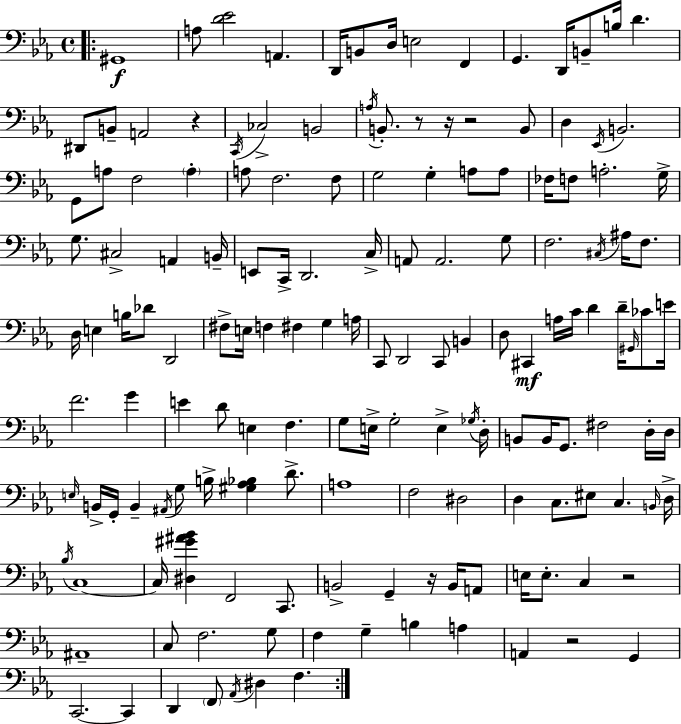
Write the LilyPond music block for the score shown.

{
  \clef bass
  \time 4/4
  \defaultTimeSignature
  \key ees \major
  \repeat volta 2 { \bar ".|:" gis,1\f | a8 <d' ees'>2 a,4. | d,16 b,8 d16 e2 f,4 | g,4. d,16 b,8-- b16 d'4. | \break dis,8 b,8-- a,2 r4 | \acciaccatura { c,16 } ces2-> b,2 | \acciaccatura { a16 } b,8.-. r8 r16 r2 b,8 | d4 \acciaccatura { ees,16 } b,2. | \break g,8 a8 f2 \parenthesize a4-. | a8 f2. f8 | g2 g4-. a8 a8 | fes16 f8 a2.-. g16-> | \break g8. cis2-> a,4 b,16-- | e,8 c,16-> d,2. c16-> | a,8 a,2. g8 | f2. \acciaccatura { cis16 } ais16 f8. | \break d16 e4 b16 des'8 d,2 | fis8-> e16 f4 fis4 g4 a16 | c,8 d,2 c,8 b,4 | d8 cis,4\mf a16 c'16 d'4 d'16-- \grace { gis,16 } ces'8 e'16 | \break f'2. g'4 | e'4 d'8 e4 f4. | g8 e16-> g2-. e4-> \acciaccatura { ges16 } d16-. | b,8 b,16 g,8. fis2 d16-. d16 | \break \grace { e16 } b,16-> g,16-. b,4-- \acciaccatura { ais,16 } g8 b16-> <gis aes bes>4 d'8.-> | a1 | f2 dis2 | d4 c8. eis8 c4. \grace { b,16 } d16-> | \break \acciaccatura { bes16 } c1~ | c16 <dis gis' ais' bes'>4 f,2 c,8. | b,2-> g,4-- r16 b,16 a,8 | e16 e8.-. c4 r2 | \break ais,1-- | c8 f2. g8 | f4 g4-- b4 a4 | a,4 r2 g,4 | \break c,2.~ c,4 | d,4 \parenthesize f,8 \acciaccatura { aes,16 } dis4 f4. | }
}